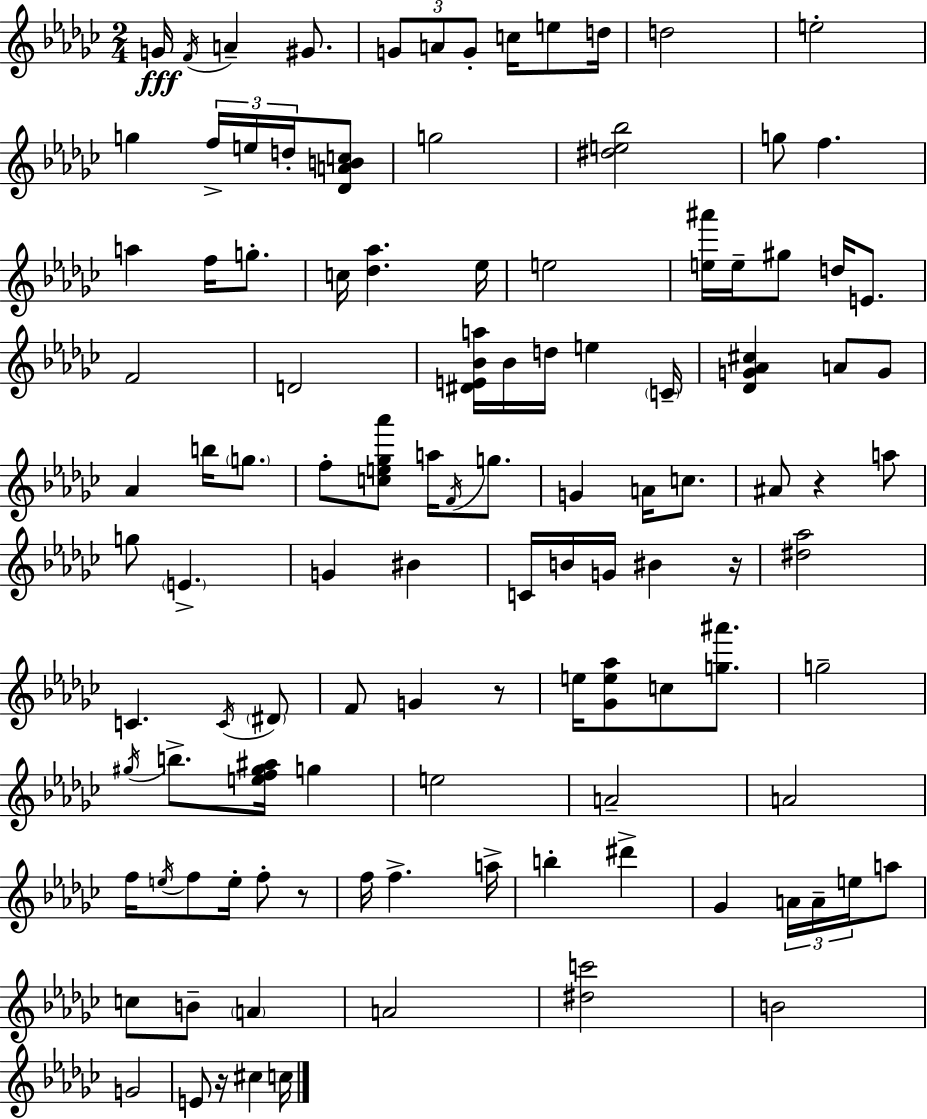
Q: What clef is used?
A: treble